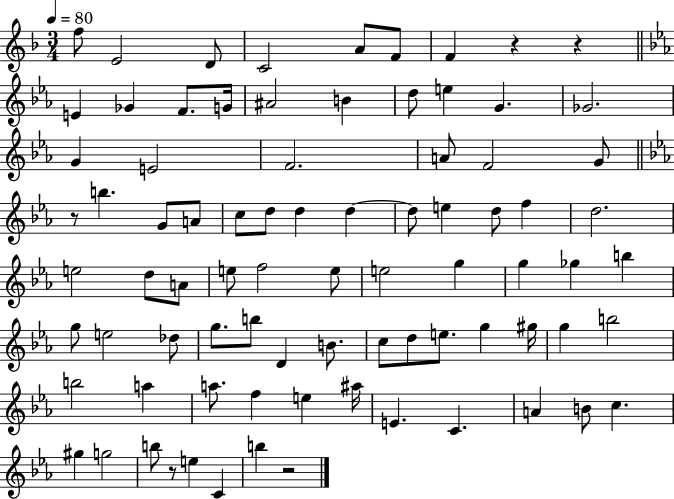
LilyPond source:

{
  \clef treble
  \numericTimeSignature
  \time 3/4
  \key f \major
  \tempo 4 = 80
  f''8 e'2 d'8 | c'2 a'8 f'8 | f'4 r4 r4 | \bar "||" \break \key c \minor e'4 ges'4 f'8. g'16 | ais'2 b'4 | d''8 e''4 g'4. | ges'2. | \break g'4 e'2 | f'2. | a'8 f'2 g'8 | \bar "||" \break \key c \minor r8 b''4. g'8 a'8 | c''8 d''8 d''4 d''4~ | d''8 e''4 d''8 f''4 | d''2. | \break e''2 d''8 a'8 | e''8 f''2 e''8 | e''2 g''4 | g''4 ges''4 b''4 | \break g''8 e''2 des''8 | g''8. b''8 d'4 b'8. | c''8 d''8 e''8. g''4 gis''16 | g''4 b''2 | \break b''2 a''4 | a''8. f''4 e''4 ais''16 | e'4. c'4. | a'4 b'8 c''4. | \break gis''4 g''2 | b''8 r8 e''4 c'4 | b''4 r2 | \bar "|."
}